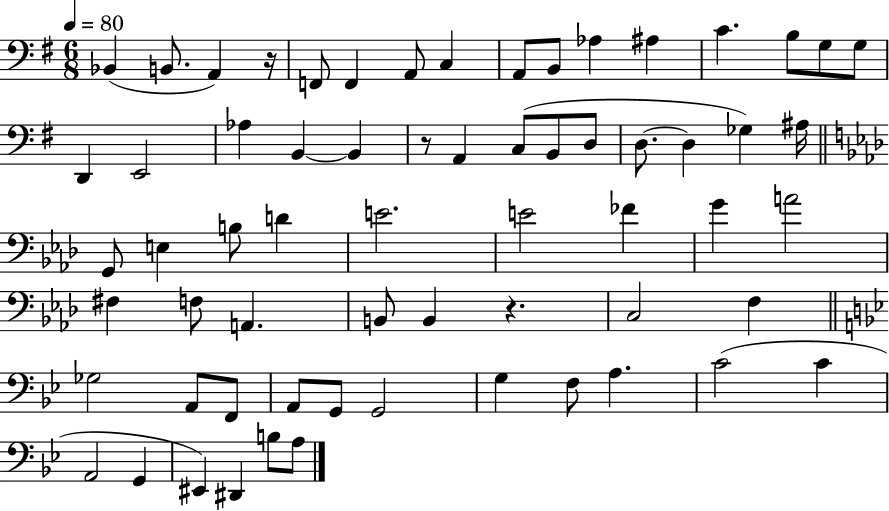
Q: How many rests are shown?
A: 3